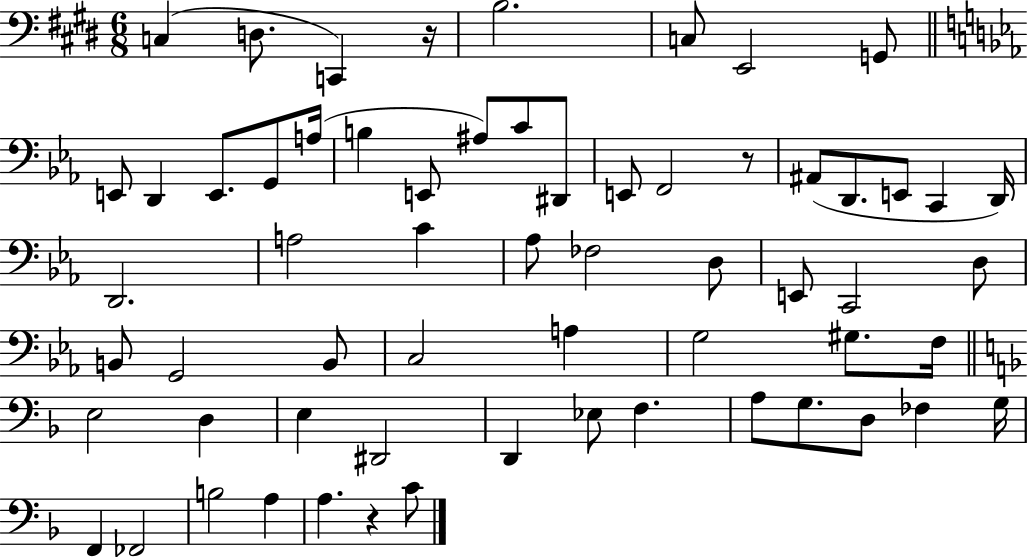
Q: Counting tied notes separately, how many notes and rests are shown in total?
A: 62